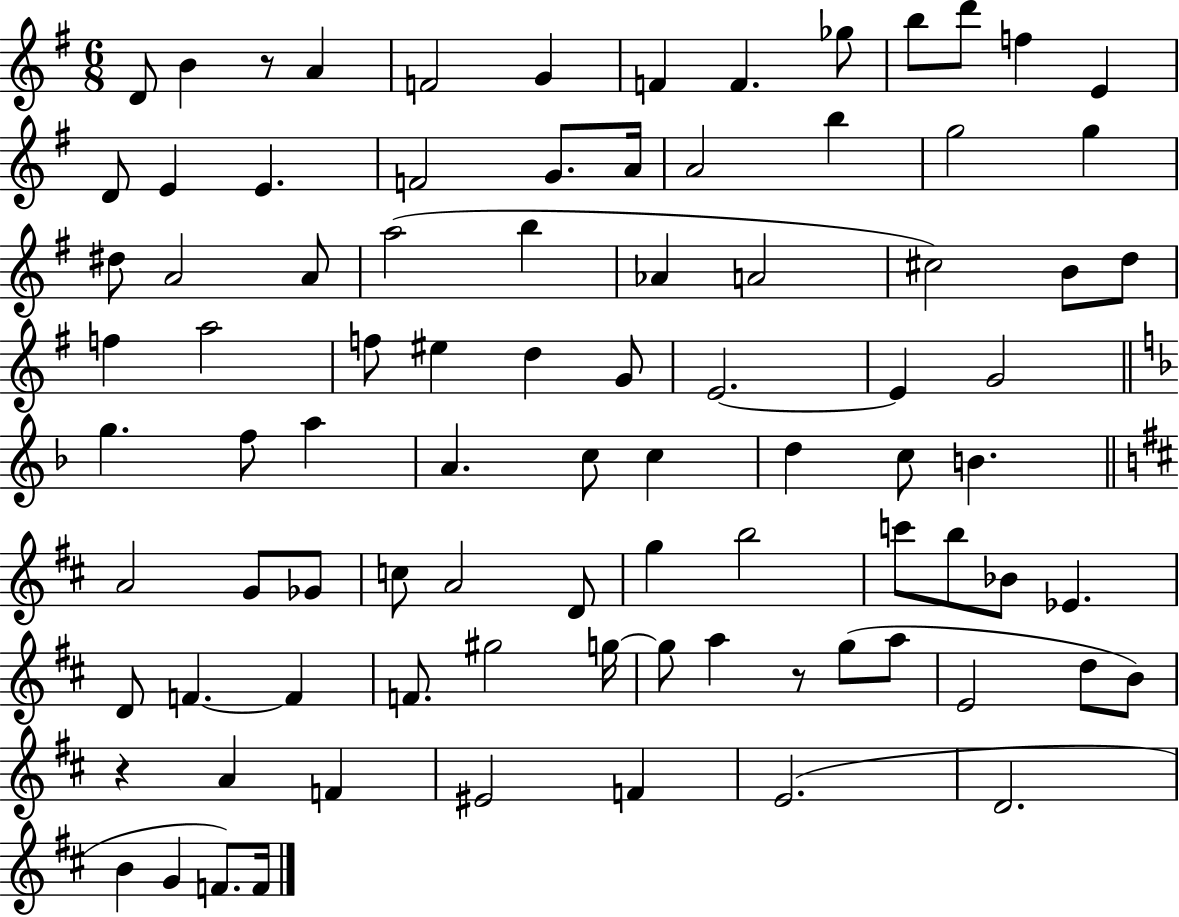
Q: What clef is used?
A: treble